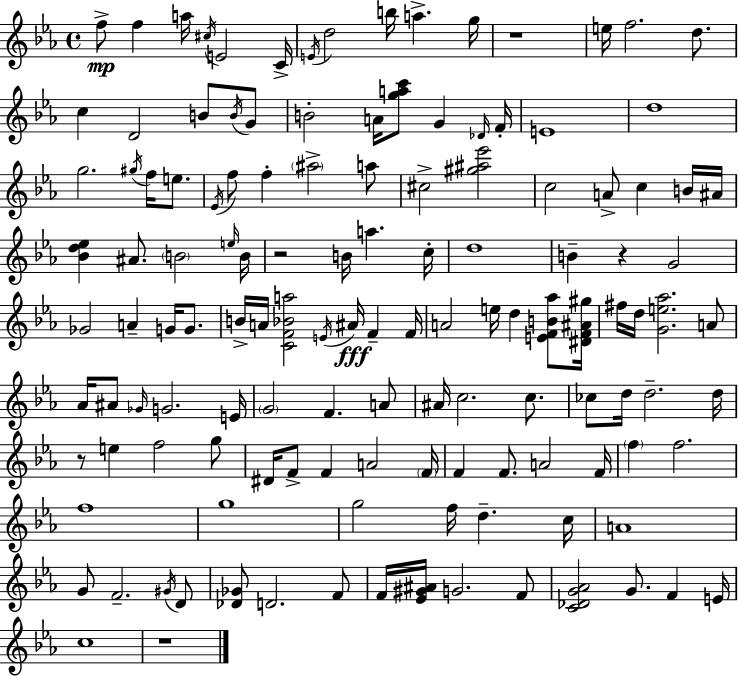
X:1
T:
M:C
L:1/8
K:Eb
!mp!!accent!f f2 =a/2 {/^c/2} =E4 !accent!=C/2 | {/=E/2} d4 =b/2 !accent!=a3 g/2 | z8 | =e/2 f6 d3/2 |
c2 D4 =B {/=B/2} G | .=B4 =A/2 [g=ac'] G2 {_D/2} .F/2 | =E8 | d8 |
g6 {/^g/2} f/2 =e3/2 | {/E/2} f .f2 !accent!^a4 =a | !accent!^c4 [^g^ae']4 | c4 !accent!=A c2 =B/2 ^A/2 |
[Bde]2 ^A3/2 =B4 {=e/2} =B/2 | z4 =B/2 =a3 .c/2 | d8 | !tenuto!=B2 z2 G4 |
_G4 !tenuto!=A2 =G/2 =G3/2 | !accent!=B/2 =A/2 [CF_B=a]4 {/=E/2} !fff!^A/2 !tenuto!F2 F/2 | =A4 =e/2 d2 [=EF=B_a] [^DF^A^g]/2 | ^f/2 d/2 [G=ea]6 =A |
A/2 ^A {_G/2} =G6 =E/2 | G4 F3 =A | ^A/2 c6 c3/2 | _c d/2 !tenuto!d6 d/2 |
z =e2 f4 g | ^D/2 !accent!F F2 =A4 F/2 | F2 F3/2 =A4 F/2 | f2 f6 |
f8 | g8 | g4 f/2 !tenuto!d3 c/2 | =A8 |
G !tenuto!F6 {/^G/2} D | [_D_G] =D6 F | F/2 [E^G^A]/2 =G6 F | [C_DGA]4 G3/2 F2 =E/2 |
c8 | z8 |]